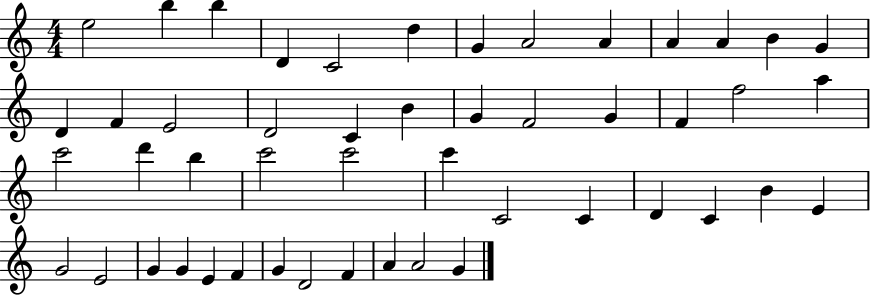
X:1
T:
M:4/4
L:1/8
K:C
e4 b2 b2 | D2 C4 d2 | G2 A4 A2 | A2 A2 B2 G2 |
D2 F2 E4 | D4 C2 B2 | G2 F4 G2 | F2 f4 a2 |
c'4 d'2 b2 | c'4 c'4 | c'2 C4 C2 | D2 C2 B2 E2 |
G4 E4 | G2 G2 E2 F2 | G2 D4 F2 | A2 A4 G2 |]